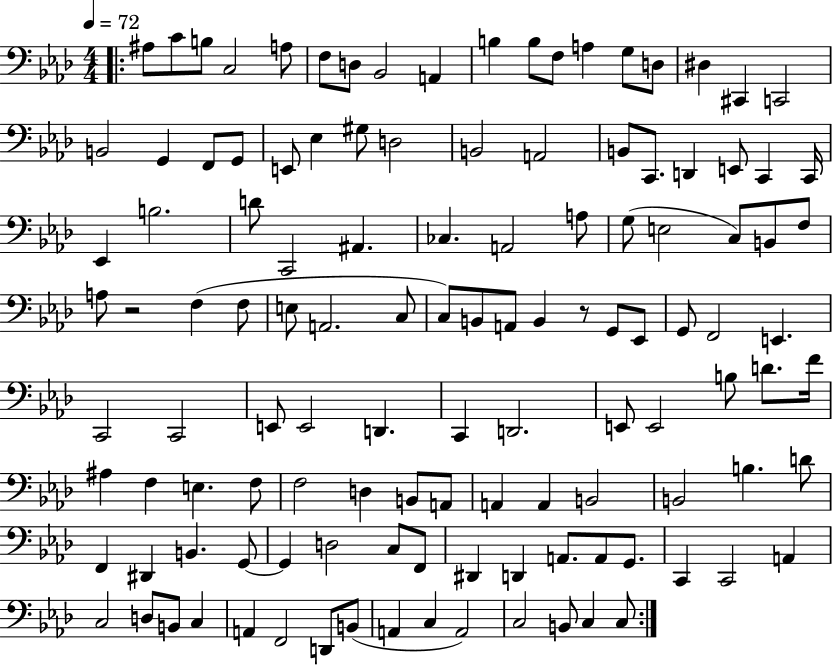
X:1
T:
M:4/4
L:1/8
Q:1/4=72
K:Ab clef=bass
|: ^A, C =B, C,4 =A, | F, =D, B,,4 =A,,2 | =B,2 =B, F, =A,2 G, =D, | ^D,2 ^C,,2 =C,,4 |
=B,,4 G,,2 F,, G,, | =E,, _E,2 ^G, =D,4 | =B,,4 =A,,4 | =B,, C,,3/2 =D,,2 =E,, C,,2 C,,/2 |
E,,2 =B,6 | =D C,,4 ^A,,3 | _C,3 =A,,4 =A, | (G, =E,4 C,) =B,, F, |
=A, z4 (F,2 F, | =E, =A,,6 C, | C,) =B,, =A,, =B,,2 z G,, E,, | G,, F,,4 =E,,3 |
C,,4 C,,4 | =E,, =E,,4 =D,,3 | C,,2 =D,,6 | =E,, =E,,4 =B, =D3/2 F/2 |
^A,2 F,2 =E,3 F, | F,4 =D,2 =B,, =A,, | =A,,2 =A,,2 =B,,4 | =B,,4 =B,3 =D |
F,,2 ^D,,2 =B,,3 G,,- | G,,2 =D,4 C, F,, | ^D,,2 =D,,2 =A,,3/2 =A,, G,,3/2 | C,,2 C,,4 =A,,2 |
C,4 =D, =B,, C,2 | =A,,2 F,,4 =D,, (=B,, | =A,,2 C,2 =A,,4) | C,4 =B,, C,2 C, :|